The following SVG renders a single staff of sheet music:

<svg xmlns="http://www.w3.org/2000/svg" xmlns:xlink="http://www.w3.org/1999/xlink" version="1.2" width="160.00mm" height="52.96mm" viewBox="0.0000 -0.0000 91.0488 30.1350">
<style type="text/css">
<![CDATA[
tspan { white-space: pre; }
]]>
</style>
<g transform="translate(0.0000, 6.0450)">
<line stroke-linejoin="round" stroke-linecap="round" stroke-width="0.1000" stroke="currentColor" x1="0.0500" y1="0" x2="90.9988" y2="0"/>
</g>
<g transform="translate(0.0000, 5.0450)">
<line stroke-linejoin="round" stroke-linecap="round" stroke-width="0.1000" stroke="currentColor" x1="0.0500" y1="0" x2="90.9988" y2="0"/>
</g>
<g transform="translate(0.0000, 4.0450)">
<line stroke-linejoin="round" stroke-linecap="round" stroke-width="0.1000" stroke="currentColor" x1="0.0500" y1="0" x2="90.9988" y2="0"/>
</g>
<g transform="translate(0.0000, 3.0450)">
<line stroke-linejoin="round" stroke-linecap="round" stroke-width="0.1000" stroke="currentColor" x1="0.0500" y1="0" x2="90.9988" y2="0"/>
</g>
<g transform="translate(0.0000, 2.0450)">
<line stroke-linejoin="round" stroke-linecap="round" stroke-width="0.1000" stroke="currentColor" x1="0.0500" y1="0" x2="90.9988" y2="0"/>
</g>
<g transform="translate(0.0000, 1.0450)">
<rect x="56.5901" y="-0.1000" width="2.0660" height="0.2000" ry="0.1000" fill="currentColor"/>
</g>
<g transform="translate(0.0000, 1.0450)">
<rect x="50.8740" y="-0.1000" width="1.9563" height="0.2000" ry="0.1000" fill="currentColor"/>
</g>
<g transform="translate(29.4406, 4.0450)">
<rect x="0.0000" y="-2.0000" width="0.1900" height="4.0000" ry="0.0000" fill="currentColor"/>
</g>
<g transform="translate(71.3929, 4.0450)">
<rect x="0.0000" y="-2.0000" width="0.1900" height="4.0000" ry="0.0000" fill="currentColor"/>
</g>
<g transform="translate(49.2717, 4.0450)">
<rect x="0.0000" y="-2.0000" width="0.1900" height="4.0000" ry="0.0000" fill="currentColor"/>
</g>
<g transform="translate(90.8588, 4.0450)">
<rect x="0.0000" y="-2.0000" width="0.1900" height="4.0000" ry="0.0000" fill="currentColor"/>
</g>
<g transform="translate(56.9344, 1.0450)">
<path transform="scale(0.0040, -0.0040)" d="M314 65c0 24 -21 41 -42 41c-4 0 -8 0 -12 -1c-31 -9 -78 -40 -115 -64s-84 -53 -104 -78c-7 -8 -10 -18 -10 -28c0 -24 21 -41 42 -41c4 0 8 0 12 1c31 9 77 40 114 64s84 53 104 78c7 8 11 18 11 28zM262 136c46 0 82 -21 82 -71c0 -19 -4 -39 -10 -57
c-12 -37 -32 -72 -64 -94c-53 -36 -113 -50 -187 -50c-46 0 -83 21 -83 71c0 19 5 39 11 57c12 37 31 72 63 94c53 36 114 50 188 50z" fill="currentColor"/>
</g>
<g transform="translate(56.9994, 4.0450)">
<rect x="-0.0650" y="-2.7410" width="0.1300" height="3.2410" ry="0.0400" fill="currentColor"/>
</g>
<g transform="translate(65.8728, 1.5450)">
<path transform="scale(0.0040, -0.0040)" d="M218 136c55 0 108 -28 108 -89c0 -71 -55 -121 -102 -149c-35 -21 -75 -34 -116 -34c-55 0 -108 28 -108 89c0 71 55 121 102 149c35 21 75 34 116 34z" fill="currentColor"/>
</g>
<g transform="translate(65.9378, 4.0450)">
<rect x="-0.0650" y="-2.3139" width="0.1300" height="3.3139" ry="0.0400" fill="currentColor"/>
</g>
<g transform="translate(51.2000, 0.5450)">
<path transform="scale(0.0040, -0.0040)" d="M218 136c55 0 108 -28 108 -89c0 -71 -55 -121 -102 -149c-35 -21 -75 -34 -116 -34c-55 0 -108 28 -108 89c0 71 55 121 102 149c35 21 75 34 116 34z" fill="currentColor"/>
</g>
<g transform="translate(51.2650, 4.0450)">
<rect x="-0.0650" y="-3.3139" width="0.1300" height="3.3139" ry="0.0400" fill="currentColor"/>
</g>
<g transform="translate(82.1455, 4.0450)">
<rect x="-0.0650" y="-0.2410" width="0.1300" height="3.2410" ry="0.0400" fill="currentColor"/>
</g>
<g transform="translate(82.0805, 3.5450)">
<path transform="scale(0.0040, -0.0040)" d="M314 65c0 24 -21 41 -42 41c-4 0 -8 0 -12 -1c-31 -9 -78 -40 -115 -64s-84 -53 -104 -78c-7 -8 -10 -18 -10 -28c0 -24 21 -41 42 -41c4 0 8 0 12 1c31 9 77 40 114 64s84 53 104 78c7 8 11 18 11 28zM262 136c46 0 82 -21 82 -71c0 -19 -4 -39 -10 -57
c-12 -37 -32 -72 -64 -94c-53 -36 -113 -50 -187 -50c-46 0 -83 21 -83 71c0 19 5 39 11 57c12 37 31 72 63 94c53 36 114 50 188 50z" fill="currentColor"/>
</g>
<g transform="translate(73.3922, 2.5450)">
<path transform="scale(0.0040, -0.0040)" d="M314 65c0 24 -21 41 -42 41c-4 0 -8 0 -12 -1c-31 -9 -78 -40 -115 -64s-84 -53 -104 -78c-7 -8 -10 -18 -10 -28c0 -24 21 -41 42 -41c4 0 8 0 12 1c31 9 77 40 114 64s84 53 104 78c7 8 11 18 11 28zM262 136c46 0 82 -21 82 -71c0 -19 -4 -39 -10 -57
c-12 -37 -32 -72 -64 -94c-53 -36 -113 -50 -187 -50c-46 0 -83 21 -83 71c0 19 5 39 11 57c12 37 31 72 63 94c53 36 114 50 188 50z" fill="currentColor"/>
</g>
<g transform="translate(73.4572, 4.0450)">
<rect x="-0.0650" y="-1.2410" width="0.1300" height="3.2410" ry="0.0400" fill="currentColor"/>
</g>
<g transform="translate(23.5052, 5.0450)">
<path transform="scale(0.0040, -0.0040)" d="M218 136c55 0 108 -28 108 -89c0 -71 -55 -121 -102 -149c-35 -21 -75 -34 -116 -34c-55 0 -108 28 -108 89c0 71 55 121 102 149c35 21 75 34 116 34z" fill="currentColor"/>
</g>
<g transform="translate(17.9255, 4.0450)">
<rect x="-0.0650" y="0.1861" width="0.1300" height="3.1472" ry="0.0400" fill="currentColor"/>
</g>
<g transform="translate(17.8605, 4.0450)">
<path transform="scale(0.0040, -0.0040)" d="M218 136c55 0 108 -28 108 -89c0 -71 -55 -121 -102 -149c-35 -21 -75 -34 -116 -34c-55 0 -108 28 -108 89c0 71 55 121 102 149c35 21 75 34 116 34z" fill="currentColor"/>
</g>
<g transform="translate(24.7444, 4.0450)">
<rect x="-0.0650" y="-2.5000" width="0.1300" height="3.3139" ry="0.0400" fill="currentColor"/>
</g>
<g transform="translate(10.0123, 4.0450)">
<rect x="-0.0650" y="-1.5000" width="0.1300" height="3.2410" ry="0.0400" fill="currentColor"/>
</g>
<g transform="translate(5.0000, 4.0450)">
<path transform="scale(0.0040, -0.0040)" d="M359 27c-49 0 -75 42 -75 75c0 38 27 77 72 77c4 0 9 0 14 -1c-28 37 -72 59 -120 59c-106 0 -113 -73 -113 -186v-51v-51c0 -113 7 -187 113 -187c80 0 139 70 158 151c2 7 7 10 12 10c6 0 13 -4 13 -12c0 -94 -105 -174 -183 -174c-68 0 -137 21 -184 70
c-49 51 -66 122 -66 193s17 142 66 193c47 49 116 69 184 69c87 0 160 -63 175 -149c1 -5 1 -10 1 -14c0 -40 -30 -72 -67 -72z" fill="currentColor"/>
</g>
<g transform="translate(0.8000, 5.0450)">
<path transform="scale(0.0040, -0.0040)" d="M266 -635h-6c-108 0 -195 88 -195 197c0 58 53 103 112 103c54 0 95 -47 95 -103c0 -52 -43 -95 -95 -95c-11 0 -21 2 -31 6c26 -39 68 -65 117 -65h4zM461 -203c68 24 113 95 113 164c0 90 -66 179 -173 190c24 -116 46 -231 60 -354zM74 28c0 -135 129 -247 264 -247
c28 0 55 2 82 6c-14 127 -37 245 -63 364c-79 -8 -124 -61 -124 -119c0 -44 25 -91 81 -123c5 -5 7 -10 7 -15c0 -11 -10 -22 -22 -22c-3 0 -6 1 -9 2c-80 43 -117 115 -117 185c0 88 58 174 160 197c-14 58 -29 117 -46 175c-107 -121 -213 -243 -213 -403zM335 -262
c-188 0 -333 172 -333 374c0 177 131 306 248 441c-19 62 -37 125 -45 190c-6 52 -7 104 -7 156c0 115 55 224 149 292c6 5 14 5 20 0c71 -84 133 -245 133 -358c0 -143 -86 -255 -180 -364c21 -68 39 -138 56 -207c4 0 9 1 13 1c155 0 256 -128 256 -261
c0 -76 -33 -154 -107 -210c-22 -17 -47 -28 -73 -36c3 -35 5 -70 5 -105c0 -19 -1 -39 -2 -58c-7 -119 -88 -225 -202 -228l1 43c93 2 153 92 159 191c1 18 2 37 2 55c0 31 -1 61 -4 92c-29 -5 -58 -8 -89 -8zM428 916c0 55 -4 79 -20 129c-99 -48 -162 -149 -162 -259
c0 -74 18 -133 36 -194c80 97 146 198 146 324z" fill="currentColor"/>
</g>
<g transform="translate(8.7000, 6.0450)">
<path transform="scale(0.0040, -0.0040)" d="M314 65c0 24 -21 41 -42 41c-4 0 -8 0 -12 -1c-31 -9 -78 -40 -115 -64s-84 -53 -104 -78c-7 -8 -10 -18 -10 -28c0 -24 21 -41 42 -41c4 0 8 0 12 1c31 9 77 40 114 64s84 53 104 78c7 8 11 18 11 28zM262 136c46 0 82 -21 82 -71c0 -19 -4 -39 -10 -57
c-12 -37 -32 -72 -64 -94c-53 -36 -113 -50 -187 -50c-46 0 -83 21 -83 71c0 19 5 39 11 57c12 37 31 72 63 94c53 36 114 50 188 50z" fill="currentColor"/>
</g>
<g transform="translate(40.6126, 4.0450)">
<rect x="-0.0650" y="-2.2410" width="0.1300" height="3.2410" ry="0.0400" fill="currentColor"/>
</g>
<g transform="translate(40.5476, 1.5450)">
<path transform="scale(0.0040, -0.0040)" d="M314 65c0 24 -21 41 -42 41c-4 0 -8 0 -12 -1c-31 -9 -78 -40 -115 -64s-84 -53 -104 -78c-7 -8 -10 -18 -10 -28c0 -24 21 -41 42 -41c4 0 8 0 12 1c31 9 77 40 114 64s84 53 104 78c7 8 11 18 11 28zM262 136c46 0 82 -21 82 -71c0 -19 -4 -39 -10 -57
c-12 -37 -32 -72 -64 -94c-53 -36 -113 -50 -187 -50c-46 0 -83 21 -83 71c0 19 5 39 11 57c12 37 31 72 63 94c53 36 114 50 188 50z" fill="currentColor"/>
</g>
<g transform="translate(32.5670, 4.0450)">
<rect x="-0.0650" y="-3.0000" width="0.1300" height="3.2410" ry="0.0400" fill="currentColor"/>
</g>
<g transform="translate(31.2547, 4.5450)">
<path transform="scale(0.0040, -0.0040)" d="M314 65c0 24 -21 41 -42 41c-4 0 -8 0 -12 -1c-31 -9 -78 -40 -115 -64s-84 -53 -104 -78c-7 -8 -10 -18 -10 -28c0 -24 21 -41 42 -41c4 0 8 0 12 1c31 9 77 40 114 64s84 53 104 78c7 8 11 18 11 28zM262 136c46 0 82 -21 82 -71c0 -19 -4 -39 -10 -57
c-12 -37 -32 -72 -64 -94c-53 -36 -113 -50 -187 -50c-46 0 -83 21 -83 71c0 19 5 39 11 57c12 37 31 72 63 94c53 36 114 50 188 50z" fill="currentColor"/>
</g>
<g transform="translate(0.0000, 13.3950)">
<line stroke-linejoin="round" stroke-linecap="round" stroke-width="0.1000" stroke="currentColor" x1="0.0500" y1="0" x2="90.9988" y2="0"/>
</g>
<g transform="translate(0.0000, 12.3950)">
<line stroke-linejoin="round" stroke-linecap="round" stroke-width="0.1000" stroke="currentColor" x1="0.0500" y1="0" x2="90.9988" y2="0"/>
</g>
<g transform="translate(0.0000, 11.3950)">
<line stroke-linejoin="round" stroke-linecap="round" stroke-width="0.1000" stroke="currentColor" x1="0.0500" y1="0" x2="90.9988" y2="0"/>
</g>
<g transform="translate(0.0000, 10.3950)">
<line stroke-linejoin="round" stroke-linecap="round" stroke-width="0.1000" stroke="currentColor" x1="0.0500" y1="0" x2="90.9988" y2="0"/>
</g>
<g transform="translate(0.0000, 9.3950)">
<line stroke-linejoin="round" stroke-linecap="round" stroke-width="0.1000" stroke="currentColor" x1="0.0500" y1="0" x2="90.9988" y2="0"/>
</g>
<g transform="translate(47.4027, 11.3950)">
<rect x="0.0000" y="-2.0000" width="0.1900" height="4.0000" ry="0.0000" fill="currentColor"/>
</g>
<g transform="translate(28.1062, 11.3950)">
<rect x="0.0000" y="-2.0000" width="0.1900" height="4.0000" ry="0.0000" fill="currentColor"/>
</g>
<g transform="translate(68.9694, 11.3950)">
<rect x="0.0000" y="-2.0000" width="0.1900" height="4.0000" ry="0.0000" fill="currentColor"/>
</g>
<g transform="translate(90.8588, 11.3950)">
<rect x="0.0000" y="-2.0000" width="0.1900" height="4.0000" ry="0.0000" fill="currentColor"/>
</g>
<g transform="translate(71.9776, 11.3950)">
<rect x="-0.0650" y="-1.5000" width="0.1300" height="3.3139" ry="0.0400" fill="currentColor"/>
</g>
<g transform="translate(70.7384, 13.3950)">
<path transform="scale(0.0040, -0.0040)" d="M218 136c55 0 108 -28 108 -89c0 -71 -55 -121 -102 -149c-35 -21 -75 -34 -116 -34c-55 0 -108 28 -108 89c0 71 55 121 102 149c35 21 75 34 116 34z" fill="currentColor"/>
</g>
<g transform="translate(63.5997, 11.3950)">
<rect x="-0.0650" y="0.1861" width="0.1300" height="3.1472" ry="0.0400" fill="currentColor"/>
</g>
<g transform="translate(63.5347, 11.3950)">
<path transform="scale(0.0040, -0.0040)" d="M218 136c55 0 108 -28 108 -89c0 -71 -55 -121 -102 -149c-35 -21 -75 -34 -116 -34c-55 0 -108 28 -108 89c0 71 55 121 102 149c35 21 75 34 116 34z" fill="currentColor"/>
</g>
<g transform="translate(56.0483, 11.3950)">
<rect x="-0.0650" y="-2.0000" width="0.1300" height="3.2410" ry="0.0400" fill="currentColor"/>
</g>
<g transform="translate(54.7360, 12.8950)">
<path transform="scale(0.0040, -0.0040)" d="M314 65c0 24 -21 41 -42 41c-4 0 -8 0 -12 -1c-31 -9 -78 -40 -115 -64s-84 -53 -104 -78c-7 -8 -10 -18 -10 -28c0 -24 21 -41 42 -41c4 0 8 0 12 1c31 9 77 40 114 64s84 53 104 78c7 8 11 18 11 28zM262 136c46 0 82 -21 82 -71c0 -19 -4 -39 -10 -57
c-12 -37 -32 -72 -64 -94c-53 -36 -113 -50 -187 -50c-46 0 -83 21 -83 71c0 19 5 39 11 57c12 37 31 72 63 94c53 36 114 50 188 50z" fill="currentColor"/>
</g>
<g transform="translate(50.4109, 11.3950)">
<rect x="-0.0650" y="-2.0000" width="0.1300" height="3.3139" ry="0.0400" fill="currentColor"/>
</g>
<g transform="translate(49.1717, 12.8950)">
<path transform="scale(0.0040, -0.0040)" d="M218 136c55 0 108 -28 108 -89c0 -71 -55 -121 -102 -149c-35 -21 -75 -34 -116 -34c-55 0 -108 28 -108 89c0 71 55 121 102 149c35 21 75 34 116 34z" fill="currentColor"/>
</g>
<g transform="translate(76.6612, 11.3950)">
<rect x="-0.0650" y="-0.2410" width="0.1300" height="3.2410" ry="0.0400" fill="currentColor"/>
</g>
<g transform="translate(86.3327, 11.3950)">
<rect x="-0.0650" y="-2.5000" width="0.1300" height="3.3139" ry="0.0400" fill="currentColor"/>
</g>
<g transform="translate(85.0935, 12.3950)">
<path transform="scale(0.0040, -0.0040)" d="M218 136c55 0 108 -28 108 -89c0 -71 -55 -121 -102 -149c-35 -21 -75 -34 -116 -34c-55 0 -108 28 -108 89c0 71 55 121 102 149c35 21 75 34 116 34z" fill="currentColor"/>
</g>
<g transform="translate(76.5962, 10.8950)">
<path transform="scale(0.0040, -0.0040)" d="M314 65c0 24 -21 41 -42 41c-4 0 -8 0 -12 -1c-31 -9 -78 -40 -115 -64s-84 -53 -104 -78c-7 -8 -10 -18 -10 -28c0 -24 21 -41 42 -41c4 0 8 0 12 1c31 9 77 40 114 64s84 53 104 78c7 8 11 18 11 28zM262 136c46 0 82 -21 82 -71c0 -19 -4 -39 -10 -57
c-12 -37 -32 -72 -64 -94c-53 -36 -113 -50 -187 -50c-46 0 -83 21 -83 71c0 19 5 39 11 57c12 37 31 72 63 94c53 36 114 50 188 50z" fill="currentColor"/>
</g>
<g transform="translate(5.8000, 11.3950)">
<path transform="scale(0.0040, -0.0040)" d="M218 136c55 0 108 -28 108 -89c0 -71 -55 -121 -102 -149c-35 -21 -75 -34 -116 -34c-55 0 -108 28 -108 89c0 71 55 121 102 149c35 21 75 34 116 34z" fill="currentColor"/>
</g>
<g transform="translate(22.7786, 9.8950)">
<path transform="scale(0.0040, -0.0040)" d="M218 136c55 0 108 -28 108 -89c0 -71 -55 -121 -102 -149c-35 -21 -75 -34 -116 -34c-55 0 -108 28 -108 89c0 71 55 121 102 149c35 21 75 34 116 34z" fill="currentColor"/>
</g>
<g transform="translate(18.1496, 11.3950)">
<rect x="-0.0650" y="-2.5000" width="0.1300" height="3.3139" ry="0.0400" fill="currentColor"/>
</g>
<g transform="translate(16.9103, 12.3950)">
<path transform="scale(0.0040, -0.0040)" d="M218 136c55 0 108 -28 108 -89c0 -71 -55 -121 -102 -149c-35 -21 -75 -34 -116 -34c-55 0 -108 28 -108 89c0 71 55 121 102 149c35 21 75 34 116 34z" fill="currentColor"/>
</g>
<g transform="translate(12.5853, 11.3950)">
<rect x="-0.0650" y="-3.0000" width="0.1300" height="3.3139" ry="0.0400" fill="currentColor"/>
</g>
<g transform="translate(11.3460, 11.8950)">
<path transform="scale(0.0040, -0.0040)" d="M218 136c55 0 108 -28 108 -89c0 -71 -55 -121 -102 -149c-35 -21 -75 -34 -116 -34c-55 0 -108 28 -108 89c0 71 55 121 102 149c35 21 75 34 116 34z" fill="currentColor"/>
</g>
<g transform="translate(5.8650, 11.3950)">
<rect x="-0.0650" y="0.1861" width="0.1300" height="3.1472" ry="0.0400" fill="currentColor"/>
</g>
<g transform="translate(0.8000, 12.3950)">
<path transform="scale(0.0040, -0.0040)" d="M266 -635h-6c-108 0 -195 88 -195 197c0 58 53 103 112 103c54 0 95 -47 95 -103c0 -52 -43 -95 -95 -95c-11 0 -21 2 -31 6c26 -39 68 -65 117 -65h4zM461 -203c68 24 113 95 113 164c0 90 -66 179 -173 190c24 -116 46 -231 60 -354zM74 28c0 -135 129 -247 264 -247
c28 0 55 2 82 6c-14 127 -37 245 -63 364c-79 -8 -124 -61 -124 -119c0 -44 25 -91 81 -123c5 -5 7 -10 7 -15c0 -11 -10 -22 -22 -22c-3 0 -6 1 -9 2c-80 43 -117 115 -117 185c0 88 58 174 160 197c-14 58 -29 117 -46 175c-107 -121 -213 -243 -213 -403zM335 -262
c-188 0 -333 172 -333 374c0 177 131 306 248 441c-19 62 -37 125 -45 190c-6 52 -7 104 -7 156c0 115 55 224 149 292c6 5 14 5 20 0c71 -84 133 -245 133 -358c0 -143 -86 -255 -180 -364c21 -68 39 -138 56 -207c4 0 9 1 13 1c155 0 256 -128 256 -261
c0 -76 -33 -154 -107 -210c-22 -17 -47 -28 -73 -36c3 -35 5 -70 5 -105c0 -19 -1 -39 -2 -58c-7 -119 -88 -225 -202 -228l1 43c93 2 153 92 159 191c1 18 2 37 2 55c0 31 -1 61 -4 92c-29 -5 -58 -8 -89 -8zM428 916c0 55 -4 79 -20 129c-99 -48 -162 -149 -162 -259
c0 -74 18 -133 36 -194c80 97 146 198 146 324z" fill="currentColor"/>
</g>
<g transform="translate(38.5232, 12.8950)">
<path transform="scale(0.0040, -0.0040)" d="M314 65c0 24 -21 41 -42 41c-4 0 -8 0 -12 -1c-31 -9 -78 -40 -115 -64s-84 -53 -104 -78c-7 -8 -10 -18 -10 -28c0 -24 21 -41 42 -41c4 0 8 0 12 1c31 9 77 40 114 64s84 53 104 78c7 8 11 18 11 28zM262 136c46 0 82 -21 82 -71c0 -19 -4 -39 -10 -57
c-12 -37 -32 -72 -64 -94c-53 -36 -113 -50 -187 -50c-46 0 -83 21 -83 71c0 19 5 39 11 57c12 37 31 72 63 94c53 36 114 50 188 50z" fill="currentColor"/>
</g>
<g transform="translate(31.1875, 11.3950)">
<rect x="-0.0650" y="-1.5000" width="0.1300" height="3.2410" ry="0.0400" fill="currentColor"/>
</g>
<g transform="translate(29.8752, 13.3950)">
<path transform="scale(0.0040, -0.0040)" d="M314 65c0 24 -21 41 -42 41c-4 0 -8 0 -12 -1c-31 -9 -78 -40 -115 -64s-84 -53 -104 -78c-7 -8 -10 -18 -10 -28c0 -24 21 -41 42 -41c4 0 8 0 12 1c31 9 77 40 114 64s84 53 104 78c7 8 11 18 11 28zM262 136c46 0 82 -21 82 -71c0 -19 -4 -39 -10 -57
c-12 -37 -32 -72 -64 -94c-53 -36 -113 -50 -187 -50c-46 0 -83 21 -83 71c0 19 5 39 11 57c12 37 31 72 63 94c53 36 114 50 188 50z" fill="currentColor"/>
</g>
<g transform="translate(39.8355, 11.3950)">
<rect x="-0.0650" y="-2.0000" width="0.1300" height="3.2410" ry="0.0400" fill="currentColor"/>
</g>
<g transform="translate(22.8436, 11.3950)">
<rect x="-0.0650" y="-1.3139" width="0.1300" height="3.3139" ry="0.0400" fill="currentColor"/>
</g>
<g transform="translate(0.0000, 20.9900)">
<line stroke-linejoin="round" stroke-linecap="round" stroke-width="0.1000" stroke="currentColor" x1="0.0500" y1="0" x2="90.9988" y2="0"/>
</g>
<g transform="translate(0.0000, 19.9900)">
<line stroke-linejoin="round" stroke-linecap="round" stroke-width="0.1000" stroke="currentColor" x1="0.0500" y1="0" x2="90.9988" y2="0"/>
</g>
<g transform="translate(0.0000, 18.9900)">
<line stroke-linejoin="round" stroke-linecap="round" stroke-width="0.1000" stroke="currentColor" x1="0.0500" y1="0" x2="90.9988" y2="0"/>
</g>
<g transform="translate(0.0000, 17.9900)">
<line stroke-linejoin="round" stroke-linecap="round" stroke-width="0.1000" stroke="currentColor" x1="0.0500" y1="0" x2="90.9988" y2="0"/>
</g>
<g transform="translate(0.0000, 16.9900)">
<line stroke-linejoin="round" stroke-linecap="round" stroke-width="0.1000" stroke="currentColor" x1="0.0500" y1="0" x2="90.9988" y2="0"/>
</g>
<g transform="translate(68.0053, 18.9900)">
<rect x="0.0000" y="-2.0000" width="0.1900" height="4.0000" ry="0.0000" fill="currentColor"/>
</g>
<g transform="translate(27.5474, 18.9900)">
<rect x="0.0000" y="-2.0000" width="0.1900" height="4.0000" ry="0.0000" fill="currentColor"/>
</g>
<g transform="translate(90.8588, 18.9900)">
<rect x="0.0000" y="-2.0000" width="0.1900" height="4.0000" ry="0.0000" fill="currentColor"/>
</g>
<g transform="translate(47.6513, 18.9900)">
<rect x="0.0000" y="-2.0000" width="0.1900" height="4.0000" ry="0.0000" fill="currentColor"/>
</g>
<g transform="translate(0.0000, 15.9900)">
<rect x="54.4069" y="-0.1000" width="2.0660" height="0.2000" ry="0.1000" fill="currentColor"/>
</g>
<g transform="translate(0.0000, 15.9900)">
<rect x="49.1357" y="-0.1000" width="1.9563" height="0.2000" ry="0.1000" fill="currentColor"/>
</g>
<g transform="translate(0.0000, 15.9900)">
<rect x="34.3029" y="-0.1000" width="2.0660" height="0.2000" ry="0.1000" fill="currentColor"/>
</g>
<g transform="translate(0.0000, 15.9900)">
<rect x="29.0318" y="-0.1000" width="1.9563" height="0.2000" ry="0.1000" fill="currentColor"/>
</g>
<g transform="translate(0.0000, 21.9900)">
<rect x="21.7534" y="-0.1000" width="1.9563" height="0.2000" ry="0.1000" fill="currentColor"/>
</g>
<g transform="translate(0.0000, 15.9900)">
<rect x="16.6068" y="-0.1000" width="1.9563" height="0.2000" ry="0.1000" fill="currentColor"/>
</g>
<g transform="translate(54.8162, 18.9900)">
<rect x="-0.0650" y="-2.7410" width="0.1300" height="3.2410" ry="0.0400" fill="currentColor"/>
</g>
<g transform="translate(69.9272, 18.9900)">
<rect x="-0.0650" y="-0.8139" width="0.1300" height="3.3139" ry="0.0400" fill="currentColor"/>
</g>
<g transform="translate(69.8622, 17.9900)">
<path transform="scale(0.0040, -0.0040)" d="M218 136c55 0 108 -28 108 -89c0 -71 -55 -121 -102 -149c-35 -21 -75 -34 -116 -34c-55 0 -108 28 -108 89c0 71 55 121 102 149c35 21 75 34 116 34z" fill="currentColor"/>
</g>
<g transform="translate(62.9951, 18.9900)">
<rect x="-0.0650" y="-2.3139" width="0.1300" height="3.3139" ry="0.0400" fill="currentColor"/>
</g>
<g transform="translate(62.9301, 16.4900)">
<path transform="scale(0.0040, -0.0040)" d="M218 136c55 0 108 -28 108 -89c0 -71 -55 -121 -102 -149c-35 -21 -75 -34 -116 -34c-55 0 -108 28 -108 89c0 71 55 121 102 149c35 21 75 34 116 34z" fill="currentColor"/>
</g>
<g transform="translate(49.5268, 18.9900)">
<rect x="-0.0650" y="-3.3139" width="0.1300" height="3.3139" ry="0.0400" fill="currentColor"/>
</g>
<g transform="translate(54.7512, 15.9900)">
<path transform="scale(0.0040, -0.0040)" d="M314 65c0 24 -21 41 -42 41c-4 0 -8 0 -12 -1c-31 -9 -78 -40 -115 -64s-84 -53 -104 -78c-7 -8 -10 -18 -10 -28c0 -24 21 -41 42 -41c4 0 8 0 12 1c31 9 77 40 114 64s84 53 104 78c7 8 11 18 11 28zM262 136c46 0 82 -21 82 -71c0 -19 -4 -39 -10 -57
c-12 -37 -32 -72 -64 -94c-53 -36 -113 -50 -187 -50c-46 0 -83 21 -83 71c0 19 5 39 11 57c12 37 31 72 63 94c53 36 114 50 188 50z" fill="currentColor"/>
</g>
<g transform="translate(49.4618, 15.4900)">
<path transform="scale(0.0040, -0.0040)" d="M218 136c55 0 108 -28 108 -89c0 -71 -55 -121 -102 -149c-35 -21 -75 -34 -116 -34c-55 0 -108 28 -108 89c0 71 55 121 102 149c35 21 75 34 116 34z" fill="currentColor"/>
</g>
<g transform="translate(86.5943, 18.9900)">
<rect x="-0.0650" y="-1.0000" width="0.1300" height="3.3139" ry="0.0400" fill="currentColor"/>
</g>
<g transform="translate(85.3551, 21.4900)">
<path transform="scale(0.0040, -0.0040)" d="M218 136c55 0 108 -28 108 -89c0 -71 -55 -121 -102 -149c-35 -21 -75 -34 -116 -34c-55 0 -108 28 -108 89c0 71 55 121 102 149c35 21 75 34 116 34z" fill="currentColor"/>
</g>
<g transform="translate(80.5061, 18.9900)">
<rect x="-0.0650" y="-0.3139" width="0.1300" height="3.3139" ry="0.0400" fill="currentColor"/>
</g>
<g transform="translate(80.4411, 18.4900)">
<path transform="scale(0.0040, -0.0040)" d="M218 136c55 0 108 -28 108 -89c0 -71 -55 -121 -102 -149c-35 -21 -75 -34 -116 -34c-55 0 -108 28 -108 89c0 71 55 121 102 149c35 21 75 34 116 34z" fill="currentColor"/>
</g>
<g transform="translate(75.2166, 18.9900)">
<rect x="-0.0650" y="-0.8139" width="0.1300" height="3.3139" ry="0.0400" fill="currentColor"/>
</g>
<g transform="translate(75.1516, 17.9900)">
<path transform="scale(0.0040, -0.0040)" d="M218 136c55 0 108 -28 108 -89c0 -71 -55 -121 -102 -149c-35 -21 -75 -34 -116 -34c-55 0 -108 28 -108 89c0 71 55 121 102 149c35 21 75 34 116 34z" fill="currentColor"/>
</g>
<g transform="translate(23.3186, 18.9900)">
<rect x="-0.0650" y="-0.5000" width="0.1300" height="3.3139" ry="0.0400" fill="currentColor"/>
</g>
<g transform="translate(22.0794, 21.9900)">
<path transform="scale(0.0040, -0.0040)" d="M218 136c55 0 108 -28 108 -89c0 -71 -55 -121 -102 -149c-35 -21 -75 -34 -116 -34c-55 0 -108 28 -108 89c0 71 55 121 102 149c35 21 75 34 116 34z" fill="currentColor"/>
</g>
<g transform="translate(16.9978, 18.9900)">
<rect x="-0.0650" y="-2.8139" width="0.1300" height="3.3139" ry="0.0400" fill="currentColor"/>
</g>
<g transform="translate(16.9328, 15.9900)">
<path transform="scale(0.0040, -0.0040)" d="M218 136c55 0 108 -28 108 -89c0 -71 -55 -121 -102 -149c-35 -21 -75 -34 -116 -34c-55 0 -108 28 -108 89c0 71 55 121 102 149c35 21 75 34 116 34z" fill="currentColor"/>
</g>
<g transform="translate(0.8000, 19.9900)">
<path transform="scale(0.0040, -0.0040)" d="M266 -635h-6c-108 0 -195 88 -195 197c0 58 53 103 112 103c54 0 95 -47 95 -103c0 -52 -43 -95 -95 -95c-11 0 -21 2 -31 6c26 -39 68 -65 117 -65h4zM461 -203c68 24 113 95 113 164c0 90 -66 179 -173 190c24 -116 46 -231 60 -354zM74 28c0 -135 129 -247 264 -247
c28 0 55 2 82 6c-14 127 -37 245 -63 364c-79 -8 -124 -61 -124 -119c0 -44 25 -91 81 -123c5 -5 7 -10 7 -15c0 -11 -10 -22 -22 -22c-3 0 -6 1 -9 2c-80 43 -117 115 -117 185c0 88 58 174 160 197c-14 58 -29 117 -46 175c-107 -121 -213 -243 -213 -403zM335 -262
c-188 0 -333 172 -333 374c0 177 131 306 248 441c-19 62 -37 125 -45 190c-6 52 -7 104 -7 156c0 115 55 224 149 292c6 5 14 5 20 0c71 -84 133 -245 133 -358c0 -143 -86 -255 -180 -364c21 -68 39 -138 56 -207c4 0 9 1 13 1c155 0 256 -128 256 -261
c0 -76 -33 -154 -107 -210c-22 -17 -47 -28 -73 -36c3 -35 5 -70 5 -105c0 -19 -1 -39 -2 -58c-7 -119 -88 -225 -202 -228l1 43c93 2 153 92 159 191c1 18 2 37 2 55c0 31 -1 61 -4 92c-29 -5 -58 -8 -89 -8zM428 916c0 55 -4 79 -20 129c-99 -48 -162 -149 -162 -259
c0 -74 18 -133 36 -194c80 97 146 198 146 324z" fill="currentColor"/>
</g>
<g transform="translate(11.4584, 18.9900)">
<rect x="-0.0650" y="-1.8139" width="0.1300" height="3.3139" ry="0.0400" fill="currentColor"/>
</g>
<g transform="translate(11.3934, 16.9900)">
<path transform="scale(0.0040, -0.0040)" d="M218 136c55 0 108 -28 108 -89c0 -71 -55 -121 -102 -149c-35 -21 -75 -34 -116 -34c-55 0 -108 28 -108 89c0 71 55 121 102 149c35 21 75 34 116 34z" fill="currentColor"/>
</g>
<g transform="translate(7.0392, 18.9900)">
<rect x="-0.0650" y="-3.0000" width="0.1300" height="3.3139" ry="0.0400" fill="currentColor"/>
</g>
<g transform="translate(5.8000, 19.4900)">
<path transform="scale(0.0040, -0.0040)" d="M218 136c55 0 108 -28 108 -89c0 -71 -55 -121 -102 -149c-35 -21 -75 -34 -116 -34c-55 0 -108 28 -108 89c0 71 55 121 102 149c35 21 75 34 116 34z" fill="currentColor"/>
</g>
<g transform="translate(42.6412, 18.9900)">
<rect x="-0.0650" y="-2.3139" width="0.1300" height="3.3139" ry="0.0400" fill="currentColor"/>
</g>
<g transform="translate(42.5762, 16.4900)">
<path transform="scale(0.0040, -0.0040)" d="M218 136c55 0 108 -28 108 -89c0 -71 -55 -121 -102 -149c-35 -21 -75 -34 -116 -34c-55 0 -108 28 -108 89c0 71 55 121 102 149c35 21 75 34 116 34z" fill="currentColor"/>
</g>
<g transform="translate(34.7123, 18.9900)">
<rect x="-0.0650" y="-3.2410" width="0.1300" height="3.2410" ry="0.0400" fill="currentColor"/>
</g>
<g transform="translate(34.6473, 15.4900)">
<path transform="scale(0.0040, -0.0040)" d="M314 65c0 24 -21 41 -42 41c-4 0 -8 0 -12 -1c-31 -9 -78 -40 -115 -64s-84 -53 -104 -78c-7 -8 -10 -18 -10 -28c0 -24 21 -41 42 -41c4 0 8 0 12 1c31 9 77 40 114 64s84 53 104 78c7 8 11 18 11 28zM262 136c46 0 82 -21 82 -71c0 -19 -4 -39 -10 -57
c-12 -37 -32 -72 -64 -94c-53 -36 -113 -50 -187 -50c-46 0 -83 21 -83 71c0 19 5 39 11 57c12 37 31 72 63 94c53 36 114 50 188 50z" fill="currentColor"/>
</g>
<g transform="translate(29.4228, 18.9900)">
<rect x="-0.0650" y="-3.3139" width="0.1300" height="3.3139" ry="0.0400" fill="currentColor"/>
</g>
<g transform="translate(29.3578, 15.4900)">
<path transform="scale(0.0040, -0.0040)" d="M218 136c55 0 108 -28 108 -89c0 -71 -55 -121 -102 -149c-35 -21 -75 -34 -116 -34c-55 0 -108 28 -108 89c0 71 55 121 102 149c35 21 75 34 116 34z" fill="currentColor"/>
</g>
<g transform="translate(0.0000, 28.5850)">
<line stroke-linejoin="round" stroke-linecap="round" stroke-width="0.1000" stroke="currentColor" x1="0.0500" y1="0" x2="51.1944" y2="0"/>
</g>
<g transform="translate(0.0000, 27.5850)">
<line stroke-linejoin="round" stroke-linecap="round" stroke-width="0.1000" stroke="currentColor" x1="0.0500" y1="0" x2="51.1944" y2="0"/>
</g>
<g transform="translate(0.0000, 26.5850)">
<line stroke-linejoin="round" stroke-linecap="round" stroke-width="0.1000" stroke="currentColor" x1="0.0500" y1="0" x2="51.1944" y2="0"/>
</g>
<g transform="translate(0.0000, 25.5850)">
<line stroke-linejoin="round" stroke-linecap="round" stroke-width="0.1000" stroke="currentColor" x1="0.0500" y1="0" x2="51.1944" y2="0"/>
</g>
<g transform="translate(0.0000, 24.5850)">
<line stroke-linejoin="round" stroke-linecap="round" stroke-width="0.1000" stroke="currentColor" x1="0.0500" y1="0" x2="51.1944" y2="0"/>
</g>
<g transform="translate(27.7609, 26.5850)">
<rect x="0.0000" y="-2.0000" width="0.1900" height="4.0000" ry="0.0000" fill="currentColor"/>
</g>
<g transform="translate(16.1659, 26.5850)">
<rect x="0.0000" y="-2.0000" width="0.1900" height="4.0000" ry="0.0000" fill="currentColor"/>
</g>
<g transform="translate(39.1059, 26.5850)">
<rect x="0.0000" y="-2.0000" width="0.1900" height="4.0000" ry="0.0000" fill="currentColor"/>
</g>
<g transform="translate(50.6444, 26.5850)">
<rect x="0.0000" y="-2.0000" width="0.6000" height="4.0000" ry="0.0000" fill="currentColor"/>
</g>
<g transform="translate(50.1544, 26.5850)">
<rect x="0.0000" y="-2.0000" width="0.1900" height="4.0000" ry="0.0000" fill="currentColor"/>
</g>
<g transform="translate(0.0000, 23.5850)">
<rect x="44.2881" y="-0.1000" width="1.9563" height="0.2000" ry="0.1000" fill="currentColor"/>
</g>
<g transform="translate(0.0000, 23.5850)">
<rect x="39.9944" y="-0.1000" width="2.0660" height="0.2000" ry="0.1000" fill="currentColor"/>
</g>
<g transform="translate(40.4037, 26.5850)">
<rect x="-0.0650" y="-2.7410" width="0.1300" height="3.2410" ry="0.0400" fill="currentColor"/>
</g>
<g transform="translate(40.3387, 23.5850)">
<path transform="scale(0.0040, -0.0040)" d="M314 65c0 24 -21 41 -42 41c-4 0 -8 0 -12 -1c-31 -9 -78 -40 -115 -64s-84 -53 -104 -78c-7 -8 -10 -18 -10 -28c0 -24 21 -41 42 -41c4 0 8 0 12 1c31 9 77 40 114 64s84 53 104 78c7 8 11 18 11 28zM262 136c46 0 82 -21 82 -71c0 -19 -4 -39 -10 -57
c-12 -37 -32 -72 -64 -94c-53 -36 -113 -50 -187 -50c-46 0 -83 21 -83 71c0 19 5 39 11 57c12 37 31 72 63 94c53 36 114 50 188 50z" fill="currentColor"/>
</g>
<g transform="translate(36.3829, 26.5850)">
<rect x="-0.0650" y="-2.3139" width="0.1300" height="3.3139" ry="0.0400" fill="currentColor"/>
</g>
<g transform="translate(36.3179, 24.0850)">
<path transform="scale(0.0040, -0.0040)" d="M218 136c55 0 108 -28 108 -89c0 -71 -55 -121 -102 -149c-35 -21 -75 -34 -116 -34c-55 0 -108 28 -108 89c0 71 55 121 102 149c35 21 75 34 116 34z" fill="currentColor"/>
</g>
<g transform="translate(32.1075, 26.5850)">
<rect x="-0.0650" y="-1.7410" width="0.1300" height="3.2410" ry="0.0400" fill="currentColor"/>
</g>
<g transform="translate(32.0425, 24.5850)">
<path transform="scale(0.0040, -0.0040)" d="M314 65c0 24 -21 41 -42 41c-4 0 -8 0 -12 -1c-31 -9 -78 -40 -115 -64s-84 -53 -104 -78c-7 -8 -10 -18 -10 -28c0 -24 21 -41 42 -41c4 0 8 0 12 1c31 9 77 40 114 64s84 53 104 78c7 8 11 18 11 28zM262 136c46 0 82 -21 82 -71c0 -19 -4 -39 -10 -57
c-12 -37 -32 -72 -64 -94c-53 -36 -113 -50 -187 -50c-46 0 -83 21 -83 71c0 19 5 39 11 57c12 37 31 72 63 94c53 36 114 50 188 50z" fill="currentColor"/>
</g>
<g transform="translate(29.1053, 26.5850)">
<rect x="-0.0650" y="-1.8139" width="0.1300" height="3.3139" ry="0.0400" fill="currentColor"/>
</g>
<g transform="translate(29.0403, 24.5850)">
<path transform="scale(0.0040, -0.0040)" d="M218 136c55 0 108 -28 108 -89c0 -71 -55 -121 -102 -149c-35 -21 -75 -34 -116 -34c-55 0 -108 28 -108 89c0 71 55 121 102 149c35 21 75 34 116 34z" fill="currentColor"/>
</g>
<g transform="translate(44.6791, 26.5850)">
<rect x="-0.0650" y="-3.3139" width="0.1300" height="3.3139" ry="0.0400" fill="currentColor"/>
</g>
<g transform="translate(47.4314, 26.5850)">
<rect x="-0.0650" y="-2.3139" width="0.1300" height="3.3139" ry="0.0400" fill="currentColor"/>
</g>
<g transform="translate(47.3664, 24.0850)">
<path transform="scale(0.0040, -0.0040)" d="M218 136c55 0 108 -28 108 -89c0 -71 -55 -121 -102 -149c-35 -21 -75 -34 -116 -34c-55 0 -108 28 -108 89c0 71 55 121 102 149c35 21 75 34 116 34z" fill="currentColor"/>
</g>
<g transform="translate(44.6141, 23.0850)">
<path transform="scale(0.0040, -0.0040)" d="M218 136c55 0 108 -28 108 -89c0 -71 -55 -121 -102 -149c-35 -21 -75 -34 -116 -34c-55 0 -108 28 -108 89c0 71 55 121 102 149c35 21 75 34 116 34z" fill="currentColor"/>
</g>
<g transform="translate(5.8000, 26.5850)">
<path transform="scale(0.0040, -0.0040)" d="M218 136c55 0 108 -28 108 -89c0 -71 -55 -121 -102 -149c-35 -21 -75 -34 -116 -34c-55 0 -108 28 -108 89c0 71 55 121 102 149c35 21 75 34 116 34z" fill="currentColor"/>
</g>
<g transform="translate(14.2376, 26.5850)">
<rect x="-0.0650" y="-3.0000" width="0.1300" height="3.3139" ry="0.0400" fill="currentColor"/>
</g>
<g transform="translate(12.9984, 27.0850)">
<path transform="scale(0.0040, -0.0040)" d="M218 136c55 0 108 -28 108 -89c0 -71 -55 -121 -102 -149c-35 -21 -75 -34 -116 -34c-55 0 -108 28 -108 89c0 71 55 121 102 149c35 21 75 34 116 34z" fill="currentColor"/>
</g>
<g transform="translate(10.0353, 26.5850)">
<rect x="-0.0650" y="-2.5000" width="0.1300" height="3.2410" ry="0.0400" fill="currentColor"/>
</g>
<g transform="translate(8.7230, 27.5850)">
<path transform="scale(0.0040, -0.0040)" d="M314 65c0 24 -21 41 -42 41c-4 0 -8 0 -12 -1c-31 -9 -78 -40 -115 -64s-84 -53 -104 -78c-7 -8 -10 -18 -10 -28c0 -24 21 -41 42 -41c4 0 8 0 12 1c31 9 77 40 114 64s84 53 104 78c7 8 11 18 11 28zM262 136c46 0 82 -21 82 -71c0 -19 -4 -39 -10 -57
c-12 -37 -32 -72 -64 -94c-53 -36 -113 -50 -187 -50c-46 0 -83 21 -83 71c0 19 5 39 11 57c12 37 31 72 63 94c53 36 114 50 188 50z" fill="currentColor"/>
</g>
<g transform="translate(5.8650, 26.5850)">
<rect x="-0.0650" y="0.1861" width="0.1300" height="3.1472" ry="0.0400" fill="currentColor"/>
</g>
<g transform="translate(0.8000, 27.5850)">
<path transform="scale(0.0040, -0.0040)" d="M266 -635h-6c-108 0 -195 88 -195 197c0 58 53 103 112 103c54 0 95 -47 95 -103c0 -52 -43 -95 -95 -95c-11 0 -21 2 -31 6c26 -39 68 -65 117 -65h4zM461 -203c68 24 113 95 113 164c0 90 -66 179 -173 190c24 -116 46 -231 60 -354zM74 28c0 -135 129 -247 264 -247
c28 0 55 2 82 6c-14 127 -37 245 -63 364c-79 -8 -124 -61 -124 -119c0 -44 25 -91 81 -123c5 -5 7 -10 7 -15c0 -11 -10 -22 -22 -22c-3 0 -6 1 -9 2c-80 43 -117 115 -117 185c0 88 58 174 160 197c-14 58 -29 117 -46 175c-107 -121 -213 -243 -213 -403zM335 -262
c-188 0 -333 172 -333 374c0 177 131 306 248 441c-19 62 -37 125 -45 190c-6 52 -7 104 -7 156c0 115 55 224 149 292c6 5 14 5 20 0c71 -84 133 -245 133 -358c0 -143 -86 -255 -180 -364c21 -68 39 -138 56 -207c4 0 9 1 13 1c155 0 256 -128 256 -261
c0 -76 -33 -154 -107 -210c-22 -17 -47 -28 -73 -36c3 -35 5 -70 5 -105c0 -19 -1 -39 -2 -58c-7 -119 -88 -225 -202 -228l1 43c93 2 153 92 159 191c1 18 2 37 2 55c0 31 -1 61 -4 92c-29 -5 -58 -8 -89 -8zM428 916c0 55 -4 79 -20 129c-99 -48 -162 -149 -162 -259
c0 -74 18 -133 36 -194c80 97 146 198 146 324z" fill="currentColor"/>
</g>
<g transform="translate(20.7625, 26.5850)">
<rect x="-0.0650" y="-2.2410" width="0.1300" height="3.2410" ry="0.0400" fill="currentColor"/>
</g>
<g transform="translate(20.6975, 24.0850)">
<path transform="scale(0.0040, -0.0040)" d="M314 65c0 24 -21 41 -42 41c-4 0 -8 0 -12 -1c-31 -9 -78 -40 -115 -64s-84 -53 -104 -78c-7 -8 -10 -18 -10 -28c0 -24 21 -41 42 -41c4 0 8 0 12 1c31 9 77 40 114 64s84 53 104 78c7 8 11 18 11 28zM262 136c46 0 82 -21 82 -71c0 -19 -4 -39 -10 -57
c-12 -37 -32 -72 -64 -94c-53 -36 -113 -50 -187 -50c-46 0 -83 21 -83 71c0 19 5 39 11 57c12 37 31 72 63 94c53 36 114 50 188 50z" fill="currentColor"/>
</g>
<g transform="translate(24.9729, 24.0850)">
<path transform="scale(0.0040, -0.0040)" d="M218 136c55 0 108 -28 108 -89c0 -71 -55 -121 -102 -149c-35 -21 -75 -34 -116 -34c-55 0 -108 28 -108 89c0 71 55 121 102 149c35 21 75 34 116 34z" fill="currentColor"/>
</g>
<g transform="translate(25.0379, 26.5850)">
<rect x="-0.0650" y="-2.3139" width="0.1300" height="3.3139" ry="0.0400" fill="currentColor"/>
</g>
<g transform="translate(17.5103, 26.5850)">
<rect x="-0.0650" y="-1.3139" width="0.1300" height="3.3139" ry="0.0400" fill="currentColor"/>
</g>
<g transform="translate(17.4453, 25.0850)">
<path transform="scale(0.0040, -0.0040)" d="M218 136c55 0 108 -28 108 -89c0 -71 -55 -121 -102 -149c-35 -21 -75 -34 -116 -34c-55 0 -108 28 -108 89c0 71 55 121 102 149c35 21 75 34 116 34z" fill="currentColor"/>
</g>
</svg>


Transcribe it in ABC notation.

X:1
T:
M:C
L:1/8
K:C
E4 B2 G2 | A4 g4 | b2 a4 g2 | e4 c4 |
B2 A2 G2 e2 | E4 F4 | F2 F4 B2 | E2 c4 G2 |
A2 f2 a2 C2 | b2 b4 g2 | b2 a4 g2 | d2 d2 c2 D2 |
B2 G4 A2 | e2 g4 g2 | f2 f4 g2 | a4 b2 g2 |]